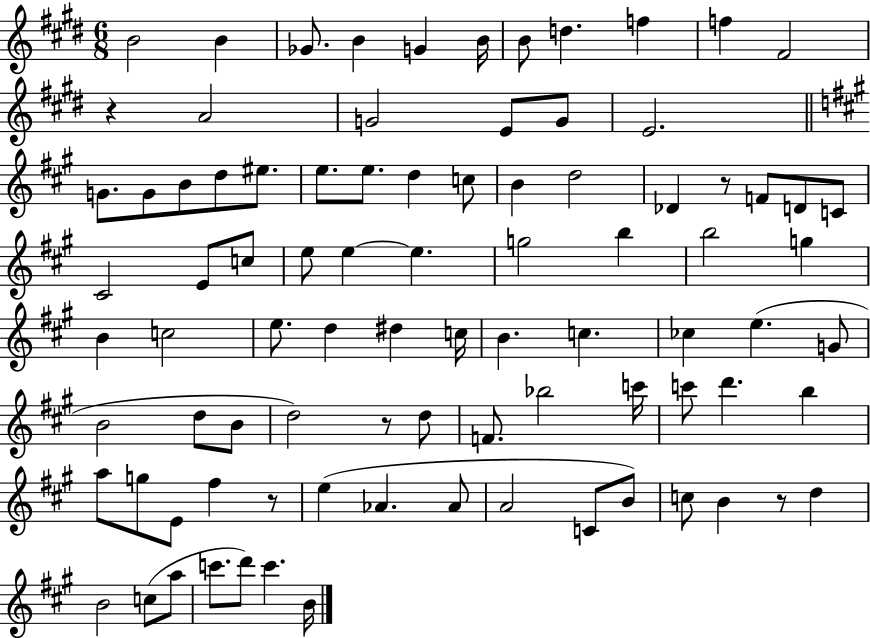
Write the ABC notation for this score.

X:1
T:
M:6/8
L:1/8
K:E
B4 B2 | _G3/2 B2 =G2 B/2 | B =d3 =f2 | =f2 ^F4 |
z2 A4 | =G4 E =G | E6 ||
K:A
=G3/2 =G B d ^e3/2 | e3/2 e3/2 d2 =c | B2 d4 | _D2 z =F =D =C |
C4 E =c | e e2- e3 | =g4 b2 | b4 =g2 |
B2 =c4 | e3/2 d2 ^d2 =c/2 | B3 =c3 | _c2 (e3 =G |
B4 d B | d4) z d | =F3/2 _b4 =c'/2 | =c' d'3 b2 |
a =g E f2 z | (e2 _A3 _A | A4 =C B) | =c B2 z d2 |
B4 (=c a | =c'3/2 d') =c'3 B/2 |]